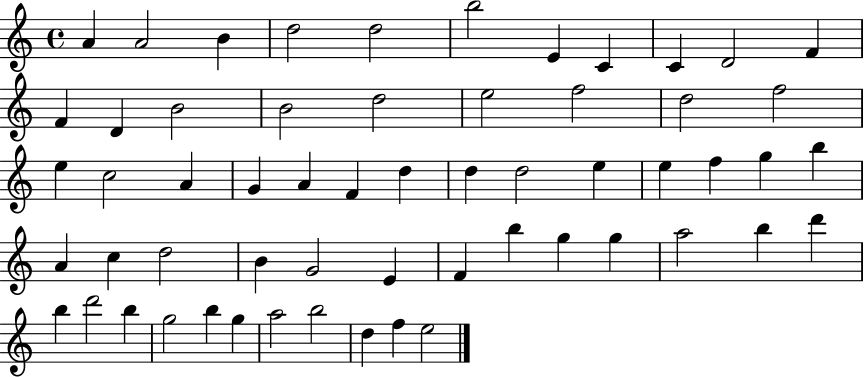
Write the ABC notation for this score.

X:1
T:
M:C
L:1/8
K:C
A2 A4 B2 | d4 d4 | b4 E2 C2 | C2 D4 F2 |
F2 D2 B4 | B4 d4 | e4 f4 | d4 f4 |
e2 c4 A2 | G2 A2 F2 d2 | d2 d4 e2 | e2 f2 g2 b2 |
A2 c2 d4 | B2 G4 E2 | F2 b2 g2 g2 | a4 b2 d'2 |
b2 d'4 b2 | g4 b2 g2 | a4 b4 | d2 f2 e4 |]